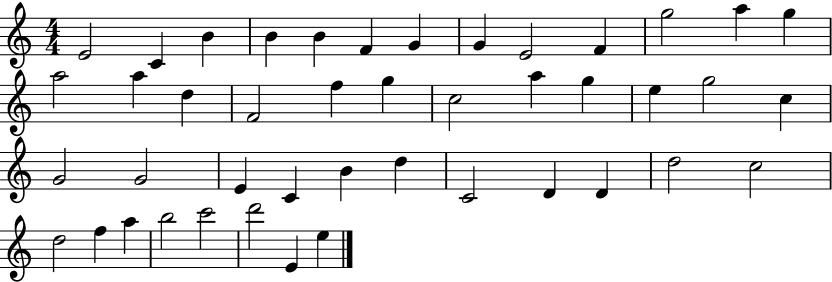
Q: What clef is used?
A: treble